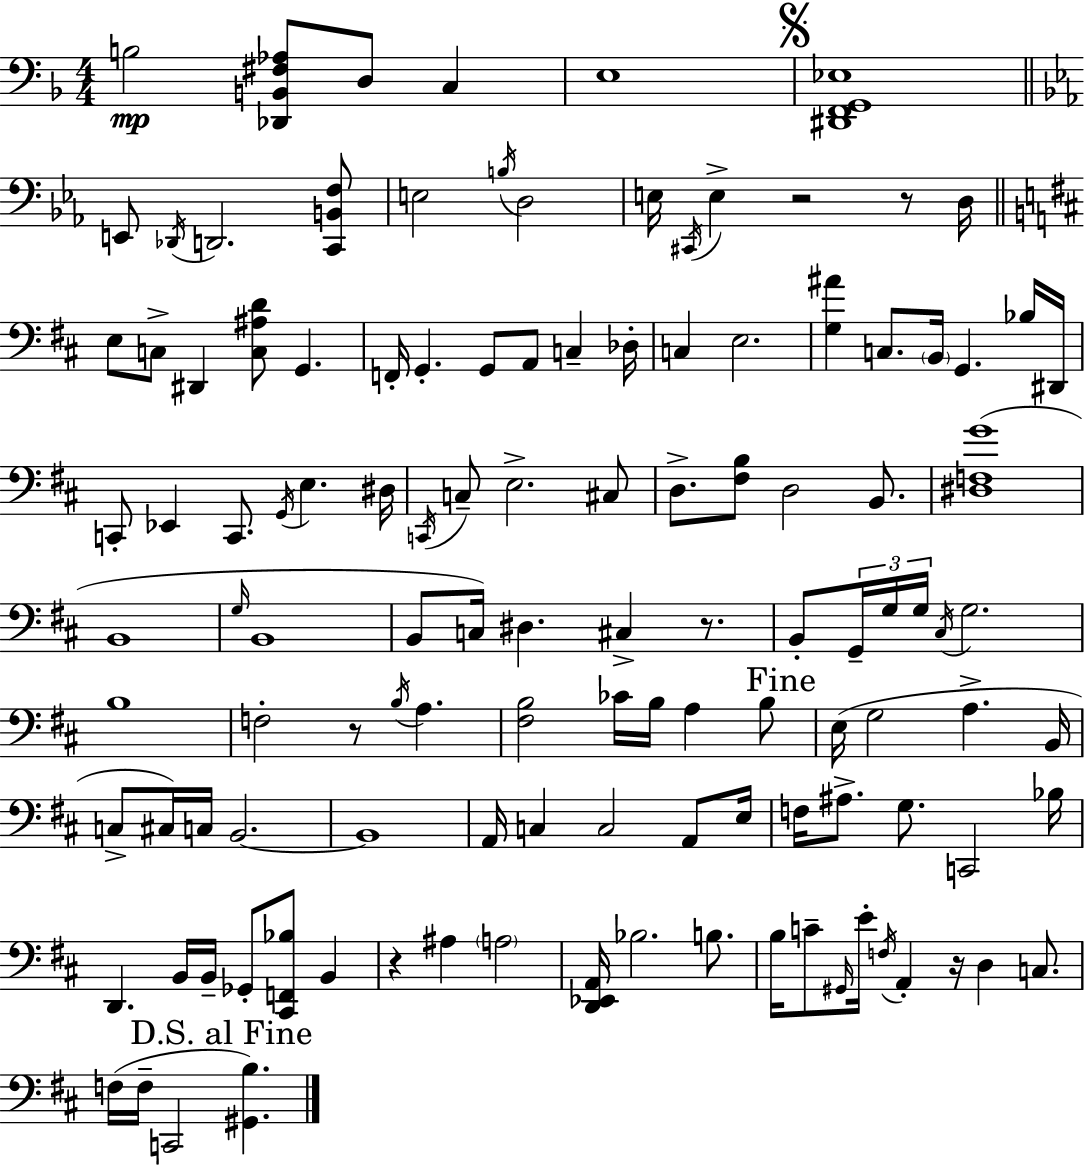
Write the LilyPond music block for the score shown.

{
  \clef bass
  \numericTimeSignature
  \time 4/4
  \key d \minor
  b2\mp <des, b, fis aes>8 d8 c4 | e1 | \mark \markup { \musicglyph "scripts.segno" } <dis, f, g, ees>1 | \bar "||" \break \key ees \major e,8 \acciaccatura { des,16 } d,2. <c, b, f>8 | e2 \acciaccatura { b16 } d2 | e16 \acciaccatura { cis,16 } e4-> r2 r8 d16 | \bar "||" \break \key d \major e8 c8-> dis,4 <c ais d'>8 g,4. | f,16-. g,4.-. g,8 a,8 c4-- des16-. | c4 e2. | <g ais'>4 c8. \parenthesize b,16 g,4. bes16 dis,16 | \break c,8-. ees,4 c,8. \acciaccatura { g,16 } e4. dis16 | \acciaccatura { c,16 } c8-- e2.-> cis8 | d8.-> <fis b>8 d2 b,8. | <dis f g'>1( | \break b,1 | \grace { g16 } b,1 | b,8 c16) dis4. cis4-> r8. | b,8-. \tuplet 3/2 { g,16-- g16 g16 } \acciaccatura { cis16 } g2. | \break b1 | f2-. r8 \acciaccatura { b16 } a4. | <fis b>2 ces'16 b16 a4 b8 | \once \override Score.RehearsalMark.break-visibility = #begin-of-line-invisible \once \override Score.RehearsalMark.self-alignment-X = #RIGHT \mark "Fine" e16( g2 a4.-> b,16 | \break c8-> cis16) c16 b,2.~ | b,1 | a,16 c4 c2 a,8 e16 | f16 ais8.-> g8. c,2 bes16 | \break d,4. b,16 b,16-- ges,8-. <cis, f, bes>8 b,4 | r4 ais4 \parenthesize a2 | <d, ees, a,>16 bes2. b8. | b16 c'8-- \grace { gis,16 } e'16-. \acciaccatura { f16 } a,4-. r16 d4 c8. | \break f16( f16-- c,2 <gis, b>4.) | \once \override Score.RehearsalMark.break-visibility = #begin-of-line-invisible \once \override Score.RehearsalMark.self-alignment-X = #RIGHT \mark "D.S. al Fine" \bar "|."
}